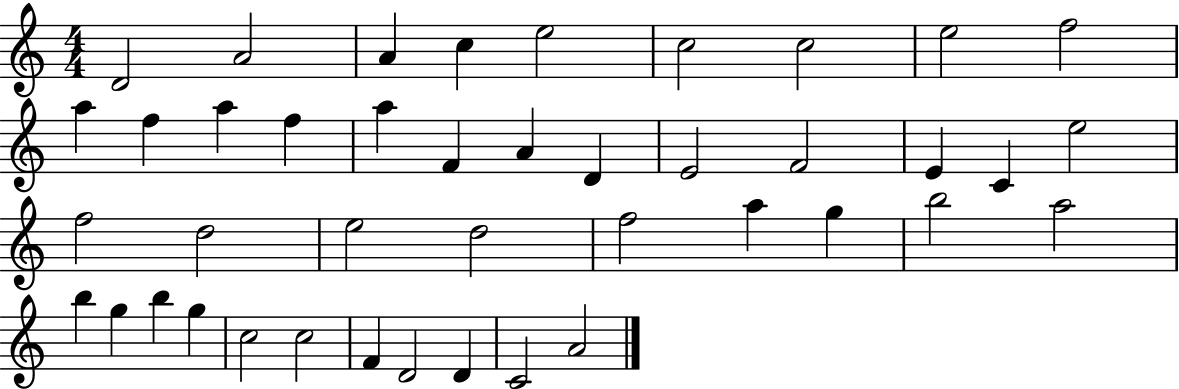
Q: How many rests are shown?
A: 0